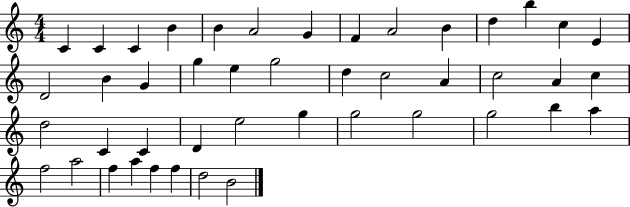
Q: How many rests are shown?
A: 0